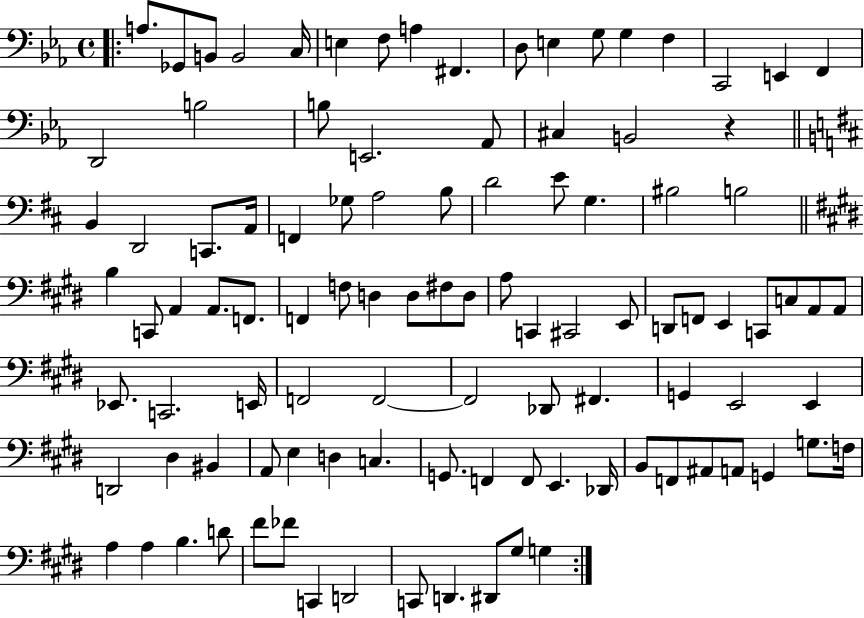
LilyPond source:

{
  \clef bass
  \time 4/4
  \defaultTimeSignature
  \key ees \major
  \repeat volta 2 { \bar ".|:" a8. ges,8 b,8 b,2 c16 | e4 f8 a4 fis,4. | d8 e4 g8 g4 f4 | c,2 e,4 f,4 | \break d,2 b2 | b8 e,2. aes,8 | cis4 b,2 r4 | \bar "||" \break \key d \major b,4 d,2 c,8. a,16 | f,4 ges8 a2 b8 | d'2 e'8 g4. | bis2 b2 | \break \bar "||" \break \key e \major b4 c,8 a,4 a,8. f,8. | f,4 f8 d4 d8 fis8 d8 | a8 c,4 cis,2 e,8 | d,8 f,8 e,4 c,8 c8 a,8 a,8 | \break ees,8. c,2. e,16 | f,2 f,2~ | f,2 des,8 fis,4. | g,4 e,2 e,4 | \break d,2 dis4 bis,4 | a,8 e4 d4 c4. | g,8. f,4 f,8 e,4. des,16 | b,8 f,8 ais,8 a,8 g,4 g8. f16 | \break a4 a4 b4. d'8 | fis'8 fes'8 c,4 d,2 | c,8 d,4. dis,8 gis8 g4 | }
}